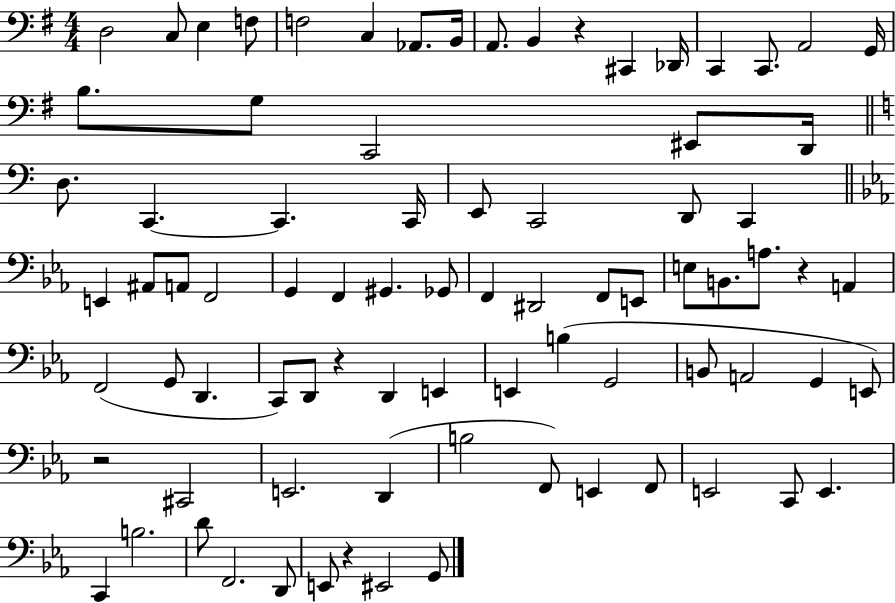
{
  \clef bass
  \numericTimeSignature
  \time 4/4
  \key g \major
  d2 c8 e4 f8 | f2 c4 aes,8. b,16 | a,8. b,4 r4 cis,4 des,16 | c,4 c,8. a,2 g,16 | \break b8. g8 c,2 eis,8 d,16 | \bar "||" \break \key c \major d8. c,4.~ c,4. c,16 | e,8 c,2 d,8 c,4 | \bar "||" \break \key c \minor e,4 ais,8 a,8 f,2 | g,4 f,4 gis,4. ges,8 | f,4 dis,2 f,8 e,8 | e8 b,8. a8. r4 a,4 | \break f,2( g,8 d,4. | c,8) d,8 r4 d,4 e,4 | e,4 b4( g,2 | b,8 a,2 g,4 e,8) | \break r2 cis,2 | e,2. d,4( | b2 f,8) e,4 f,8 | e,2 c,8 e,4. | \break c,4 b2. | d'8 f,2. d,8 | e,8 r4 eis,2 g,8 | \bar "|."
}